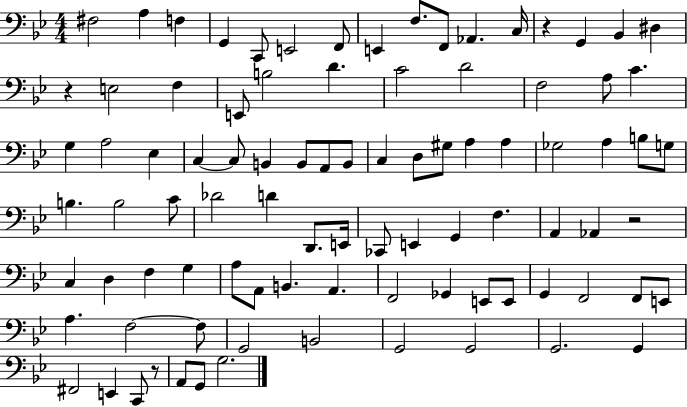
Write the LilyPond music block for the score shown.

{
  \clef bass
  \numericTimeSignature
  \time 4/4
  \key bes \major
  fis2 a4 f4 | g,4 c,8 e,2 f,8 | e,4 f8. f,8 aes,4. c16 | r4 g,4 bes,4 dis4 | \break r4 e2 f4 | e,8 b2 d'4. | c'2 d'2 | f2 a8 c'4. | \break g4 a2 ees4 | c4~ c8 b,4 b,8 a,8 b,8 | c4 d8 gis8 a4 a4 | ges2 a4 b8 g8 | \break b4. b2 c'8 | des'2 d'4 d,8. e,16 | ces,8 e,4 g,4 f4. | a,4 aes,4 r2 | \break c4 d4 f4 g4 | a8 a,8 b,4. a,4. | f,2 ges,4 e,8 e,8 | g,4 f,2 f,8 e,8 | \break a4. f2~ f8 | g,2 b,2 | g,2 g,2 | g,2. g,4 | \break fis,2 e,4 c,8 r8 | a,8 g,8 g2. | \bar "|."
}